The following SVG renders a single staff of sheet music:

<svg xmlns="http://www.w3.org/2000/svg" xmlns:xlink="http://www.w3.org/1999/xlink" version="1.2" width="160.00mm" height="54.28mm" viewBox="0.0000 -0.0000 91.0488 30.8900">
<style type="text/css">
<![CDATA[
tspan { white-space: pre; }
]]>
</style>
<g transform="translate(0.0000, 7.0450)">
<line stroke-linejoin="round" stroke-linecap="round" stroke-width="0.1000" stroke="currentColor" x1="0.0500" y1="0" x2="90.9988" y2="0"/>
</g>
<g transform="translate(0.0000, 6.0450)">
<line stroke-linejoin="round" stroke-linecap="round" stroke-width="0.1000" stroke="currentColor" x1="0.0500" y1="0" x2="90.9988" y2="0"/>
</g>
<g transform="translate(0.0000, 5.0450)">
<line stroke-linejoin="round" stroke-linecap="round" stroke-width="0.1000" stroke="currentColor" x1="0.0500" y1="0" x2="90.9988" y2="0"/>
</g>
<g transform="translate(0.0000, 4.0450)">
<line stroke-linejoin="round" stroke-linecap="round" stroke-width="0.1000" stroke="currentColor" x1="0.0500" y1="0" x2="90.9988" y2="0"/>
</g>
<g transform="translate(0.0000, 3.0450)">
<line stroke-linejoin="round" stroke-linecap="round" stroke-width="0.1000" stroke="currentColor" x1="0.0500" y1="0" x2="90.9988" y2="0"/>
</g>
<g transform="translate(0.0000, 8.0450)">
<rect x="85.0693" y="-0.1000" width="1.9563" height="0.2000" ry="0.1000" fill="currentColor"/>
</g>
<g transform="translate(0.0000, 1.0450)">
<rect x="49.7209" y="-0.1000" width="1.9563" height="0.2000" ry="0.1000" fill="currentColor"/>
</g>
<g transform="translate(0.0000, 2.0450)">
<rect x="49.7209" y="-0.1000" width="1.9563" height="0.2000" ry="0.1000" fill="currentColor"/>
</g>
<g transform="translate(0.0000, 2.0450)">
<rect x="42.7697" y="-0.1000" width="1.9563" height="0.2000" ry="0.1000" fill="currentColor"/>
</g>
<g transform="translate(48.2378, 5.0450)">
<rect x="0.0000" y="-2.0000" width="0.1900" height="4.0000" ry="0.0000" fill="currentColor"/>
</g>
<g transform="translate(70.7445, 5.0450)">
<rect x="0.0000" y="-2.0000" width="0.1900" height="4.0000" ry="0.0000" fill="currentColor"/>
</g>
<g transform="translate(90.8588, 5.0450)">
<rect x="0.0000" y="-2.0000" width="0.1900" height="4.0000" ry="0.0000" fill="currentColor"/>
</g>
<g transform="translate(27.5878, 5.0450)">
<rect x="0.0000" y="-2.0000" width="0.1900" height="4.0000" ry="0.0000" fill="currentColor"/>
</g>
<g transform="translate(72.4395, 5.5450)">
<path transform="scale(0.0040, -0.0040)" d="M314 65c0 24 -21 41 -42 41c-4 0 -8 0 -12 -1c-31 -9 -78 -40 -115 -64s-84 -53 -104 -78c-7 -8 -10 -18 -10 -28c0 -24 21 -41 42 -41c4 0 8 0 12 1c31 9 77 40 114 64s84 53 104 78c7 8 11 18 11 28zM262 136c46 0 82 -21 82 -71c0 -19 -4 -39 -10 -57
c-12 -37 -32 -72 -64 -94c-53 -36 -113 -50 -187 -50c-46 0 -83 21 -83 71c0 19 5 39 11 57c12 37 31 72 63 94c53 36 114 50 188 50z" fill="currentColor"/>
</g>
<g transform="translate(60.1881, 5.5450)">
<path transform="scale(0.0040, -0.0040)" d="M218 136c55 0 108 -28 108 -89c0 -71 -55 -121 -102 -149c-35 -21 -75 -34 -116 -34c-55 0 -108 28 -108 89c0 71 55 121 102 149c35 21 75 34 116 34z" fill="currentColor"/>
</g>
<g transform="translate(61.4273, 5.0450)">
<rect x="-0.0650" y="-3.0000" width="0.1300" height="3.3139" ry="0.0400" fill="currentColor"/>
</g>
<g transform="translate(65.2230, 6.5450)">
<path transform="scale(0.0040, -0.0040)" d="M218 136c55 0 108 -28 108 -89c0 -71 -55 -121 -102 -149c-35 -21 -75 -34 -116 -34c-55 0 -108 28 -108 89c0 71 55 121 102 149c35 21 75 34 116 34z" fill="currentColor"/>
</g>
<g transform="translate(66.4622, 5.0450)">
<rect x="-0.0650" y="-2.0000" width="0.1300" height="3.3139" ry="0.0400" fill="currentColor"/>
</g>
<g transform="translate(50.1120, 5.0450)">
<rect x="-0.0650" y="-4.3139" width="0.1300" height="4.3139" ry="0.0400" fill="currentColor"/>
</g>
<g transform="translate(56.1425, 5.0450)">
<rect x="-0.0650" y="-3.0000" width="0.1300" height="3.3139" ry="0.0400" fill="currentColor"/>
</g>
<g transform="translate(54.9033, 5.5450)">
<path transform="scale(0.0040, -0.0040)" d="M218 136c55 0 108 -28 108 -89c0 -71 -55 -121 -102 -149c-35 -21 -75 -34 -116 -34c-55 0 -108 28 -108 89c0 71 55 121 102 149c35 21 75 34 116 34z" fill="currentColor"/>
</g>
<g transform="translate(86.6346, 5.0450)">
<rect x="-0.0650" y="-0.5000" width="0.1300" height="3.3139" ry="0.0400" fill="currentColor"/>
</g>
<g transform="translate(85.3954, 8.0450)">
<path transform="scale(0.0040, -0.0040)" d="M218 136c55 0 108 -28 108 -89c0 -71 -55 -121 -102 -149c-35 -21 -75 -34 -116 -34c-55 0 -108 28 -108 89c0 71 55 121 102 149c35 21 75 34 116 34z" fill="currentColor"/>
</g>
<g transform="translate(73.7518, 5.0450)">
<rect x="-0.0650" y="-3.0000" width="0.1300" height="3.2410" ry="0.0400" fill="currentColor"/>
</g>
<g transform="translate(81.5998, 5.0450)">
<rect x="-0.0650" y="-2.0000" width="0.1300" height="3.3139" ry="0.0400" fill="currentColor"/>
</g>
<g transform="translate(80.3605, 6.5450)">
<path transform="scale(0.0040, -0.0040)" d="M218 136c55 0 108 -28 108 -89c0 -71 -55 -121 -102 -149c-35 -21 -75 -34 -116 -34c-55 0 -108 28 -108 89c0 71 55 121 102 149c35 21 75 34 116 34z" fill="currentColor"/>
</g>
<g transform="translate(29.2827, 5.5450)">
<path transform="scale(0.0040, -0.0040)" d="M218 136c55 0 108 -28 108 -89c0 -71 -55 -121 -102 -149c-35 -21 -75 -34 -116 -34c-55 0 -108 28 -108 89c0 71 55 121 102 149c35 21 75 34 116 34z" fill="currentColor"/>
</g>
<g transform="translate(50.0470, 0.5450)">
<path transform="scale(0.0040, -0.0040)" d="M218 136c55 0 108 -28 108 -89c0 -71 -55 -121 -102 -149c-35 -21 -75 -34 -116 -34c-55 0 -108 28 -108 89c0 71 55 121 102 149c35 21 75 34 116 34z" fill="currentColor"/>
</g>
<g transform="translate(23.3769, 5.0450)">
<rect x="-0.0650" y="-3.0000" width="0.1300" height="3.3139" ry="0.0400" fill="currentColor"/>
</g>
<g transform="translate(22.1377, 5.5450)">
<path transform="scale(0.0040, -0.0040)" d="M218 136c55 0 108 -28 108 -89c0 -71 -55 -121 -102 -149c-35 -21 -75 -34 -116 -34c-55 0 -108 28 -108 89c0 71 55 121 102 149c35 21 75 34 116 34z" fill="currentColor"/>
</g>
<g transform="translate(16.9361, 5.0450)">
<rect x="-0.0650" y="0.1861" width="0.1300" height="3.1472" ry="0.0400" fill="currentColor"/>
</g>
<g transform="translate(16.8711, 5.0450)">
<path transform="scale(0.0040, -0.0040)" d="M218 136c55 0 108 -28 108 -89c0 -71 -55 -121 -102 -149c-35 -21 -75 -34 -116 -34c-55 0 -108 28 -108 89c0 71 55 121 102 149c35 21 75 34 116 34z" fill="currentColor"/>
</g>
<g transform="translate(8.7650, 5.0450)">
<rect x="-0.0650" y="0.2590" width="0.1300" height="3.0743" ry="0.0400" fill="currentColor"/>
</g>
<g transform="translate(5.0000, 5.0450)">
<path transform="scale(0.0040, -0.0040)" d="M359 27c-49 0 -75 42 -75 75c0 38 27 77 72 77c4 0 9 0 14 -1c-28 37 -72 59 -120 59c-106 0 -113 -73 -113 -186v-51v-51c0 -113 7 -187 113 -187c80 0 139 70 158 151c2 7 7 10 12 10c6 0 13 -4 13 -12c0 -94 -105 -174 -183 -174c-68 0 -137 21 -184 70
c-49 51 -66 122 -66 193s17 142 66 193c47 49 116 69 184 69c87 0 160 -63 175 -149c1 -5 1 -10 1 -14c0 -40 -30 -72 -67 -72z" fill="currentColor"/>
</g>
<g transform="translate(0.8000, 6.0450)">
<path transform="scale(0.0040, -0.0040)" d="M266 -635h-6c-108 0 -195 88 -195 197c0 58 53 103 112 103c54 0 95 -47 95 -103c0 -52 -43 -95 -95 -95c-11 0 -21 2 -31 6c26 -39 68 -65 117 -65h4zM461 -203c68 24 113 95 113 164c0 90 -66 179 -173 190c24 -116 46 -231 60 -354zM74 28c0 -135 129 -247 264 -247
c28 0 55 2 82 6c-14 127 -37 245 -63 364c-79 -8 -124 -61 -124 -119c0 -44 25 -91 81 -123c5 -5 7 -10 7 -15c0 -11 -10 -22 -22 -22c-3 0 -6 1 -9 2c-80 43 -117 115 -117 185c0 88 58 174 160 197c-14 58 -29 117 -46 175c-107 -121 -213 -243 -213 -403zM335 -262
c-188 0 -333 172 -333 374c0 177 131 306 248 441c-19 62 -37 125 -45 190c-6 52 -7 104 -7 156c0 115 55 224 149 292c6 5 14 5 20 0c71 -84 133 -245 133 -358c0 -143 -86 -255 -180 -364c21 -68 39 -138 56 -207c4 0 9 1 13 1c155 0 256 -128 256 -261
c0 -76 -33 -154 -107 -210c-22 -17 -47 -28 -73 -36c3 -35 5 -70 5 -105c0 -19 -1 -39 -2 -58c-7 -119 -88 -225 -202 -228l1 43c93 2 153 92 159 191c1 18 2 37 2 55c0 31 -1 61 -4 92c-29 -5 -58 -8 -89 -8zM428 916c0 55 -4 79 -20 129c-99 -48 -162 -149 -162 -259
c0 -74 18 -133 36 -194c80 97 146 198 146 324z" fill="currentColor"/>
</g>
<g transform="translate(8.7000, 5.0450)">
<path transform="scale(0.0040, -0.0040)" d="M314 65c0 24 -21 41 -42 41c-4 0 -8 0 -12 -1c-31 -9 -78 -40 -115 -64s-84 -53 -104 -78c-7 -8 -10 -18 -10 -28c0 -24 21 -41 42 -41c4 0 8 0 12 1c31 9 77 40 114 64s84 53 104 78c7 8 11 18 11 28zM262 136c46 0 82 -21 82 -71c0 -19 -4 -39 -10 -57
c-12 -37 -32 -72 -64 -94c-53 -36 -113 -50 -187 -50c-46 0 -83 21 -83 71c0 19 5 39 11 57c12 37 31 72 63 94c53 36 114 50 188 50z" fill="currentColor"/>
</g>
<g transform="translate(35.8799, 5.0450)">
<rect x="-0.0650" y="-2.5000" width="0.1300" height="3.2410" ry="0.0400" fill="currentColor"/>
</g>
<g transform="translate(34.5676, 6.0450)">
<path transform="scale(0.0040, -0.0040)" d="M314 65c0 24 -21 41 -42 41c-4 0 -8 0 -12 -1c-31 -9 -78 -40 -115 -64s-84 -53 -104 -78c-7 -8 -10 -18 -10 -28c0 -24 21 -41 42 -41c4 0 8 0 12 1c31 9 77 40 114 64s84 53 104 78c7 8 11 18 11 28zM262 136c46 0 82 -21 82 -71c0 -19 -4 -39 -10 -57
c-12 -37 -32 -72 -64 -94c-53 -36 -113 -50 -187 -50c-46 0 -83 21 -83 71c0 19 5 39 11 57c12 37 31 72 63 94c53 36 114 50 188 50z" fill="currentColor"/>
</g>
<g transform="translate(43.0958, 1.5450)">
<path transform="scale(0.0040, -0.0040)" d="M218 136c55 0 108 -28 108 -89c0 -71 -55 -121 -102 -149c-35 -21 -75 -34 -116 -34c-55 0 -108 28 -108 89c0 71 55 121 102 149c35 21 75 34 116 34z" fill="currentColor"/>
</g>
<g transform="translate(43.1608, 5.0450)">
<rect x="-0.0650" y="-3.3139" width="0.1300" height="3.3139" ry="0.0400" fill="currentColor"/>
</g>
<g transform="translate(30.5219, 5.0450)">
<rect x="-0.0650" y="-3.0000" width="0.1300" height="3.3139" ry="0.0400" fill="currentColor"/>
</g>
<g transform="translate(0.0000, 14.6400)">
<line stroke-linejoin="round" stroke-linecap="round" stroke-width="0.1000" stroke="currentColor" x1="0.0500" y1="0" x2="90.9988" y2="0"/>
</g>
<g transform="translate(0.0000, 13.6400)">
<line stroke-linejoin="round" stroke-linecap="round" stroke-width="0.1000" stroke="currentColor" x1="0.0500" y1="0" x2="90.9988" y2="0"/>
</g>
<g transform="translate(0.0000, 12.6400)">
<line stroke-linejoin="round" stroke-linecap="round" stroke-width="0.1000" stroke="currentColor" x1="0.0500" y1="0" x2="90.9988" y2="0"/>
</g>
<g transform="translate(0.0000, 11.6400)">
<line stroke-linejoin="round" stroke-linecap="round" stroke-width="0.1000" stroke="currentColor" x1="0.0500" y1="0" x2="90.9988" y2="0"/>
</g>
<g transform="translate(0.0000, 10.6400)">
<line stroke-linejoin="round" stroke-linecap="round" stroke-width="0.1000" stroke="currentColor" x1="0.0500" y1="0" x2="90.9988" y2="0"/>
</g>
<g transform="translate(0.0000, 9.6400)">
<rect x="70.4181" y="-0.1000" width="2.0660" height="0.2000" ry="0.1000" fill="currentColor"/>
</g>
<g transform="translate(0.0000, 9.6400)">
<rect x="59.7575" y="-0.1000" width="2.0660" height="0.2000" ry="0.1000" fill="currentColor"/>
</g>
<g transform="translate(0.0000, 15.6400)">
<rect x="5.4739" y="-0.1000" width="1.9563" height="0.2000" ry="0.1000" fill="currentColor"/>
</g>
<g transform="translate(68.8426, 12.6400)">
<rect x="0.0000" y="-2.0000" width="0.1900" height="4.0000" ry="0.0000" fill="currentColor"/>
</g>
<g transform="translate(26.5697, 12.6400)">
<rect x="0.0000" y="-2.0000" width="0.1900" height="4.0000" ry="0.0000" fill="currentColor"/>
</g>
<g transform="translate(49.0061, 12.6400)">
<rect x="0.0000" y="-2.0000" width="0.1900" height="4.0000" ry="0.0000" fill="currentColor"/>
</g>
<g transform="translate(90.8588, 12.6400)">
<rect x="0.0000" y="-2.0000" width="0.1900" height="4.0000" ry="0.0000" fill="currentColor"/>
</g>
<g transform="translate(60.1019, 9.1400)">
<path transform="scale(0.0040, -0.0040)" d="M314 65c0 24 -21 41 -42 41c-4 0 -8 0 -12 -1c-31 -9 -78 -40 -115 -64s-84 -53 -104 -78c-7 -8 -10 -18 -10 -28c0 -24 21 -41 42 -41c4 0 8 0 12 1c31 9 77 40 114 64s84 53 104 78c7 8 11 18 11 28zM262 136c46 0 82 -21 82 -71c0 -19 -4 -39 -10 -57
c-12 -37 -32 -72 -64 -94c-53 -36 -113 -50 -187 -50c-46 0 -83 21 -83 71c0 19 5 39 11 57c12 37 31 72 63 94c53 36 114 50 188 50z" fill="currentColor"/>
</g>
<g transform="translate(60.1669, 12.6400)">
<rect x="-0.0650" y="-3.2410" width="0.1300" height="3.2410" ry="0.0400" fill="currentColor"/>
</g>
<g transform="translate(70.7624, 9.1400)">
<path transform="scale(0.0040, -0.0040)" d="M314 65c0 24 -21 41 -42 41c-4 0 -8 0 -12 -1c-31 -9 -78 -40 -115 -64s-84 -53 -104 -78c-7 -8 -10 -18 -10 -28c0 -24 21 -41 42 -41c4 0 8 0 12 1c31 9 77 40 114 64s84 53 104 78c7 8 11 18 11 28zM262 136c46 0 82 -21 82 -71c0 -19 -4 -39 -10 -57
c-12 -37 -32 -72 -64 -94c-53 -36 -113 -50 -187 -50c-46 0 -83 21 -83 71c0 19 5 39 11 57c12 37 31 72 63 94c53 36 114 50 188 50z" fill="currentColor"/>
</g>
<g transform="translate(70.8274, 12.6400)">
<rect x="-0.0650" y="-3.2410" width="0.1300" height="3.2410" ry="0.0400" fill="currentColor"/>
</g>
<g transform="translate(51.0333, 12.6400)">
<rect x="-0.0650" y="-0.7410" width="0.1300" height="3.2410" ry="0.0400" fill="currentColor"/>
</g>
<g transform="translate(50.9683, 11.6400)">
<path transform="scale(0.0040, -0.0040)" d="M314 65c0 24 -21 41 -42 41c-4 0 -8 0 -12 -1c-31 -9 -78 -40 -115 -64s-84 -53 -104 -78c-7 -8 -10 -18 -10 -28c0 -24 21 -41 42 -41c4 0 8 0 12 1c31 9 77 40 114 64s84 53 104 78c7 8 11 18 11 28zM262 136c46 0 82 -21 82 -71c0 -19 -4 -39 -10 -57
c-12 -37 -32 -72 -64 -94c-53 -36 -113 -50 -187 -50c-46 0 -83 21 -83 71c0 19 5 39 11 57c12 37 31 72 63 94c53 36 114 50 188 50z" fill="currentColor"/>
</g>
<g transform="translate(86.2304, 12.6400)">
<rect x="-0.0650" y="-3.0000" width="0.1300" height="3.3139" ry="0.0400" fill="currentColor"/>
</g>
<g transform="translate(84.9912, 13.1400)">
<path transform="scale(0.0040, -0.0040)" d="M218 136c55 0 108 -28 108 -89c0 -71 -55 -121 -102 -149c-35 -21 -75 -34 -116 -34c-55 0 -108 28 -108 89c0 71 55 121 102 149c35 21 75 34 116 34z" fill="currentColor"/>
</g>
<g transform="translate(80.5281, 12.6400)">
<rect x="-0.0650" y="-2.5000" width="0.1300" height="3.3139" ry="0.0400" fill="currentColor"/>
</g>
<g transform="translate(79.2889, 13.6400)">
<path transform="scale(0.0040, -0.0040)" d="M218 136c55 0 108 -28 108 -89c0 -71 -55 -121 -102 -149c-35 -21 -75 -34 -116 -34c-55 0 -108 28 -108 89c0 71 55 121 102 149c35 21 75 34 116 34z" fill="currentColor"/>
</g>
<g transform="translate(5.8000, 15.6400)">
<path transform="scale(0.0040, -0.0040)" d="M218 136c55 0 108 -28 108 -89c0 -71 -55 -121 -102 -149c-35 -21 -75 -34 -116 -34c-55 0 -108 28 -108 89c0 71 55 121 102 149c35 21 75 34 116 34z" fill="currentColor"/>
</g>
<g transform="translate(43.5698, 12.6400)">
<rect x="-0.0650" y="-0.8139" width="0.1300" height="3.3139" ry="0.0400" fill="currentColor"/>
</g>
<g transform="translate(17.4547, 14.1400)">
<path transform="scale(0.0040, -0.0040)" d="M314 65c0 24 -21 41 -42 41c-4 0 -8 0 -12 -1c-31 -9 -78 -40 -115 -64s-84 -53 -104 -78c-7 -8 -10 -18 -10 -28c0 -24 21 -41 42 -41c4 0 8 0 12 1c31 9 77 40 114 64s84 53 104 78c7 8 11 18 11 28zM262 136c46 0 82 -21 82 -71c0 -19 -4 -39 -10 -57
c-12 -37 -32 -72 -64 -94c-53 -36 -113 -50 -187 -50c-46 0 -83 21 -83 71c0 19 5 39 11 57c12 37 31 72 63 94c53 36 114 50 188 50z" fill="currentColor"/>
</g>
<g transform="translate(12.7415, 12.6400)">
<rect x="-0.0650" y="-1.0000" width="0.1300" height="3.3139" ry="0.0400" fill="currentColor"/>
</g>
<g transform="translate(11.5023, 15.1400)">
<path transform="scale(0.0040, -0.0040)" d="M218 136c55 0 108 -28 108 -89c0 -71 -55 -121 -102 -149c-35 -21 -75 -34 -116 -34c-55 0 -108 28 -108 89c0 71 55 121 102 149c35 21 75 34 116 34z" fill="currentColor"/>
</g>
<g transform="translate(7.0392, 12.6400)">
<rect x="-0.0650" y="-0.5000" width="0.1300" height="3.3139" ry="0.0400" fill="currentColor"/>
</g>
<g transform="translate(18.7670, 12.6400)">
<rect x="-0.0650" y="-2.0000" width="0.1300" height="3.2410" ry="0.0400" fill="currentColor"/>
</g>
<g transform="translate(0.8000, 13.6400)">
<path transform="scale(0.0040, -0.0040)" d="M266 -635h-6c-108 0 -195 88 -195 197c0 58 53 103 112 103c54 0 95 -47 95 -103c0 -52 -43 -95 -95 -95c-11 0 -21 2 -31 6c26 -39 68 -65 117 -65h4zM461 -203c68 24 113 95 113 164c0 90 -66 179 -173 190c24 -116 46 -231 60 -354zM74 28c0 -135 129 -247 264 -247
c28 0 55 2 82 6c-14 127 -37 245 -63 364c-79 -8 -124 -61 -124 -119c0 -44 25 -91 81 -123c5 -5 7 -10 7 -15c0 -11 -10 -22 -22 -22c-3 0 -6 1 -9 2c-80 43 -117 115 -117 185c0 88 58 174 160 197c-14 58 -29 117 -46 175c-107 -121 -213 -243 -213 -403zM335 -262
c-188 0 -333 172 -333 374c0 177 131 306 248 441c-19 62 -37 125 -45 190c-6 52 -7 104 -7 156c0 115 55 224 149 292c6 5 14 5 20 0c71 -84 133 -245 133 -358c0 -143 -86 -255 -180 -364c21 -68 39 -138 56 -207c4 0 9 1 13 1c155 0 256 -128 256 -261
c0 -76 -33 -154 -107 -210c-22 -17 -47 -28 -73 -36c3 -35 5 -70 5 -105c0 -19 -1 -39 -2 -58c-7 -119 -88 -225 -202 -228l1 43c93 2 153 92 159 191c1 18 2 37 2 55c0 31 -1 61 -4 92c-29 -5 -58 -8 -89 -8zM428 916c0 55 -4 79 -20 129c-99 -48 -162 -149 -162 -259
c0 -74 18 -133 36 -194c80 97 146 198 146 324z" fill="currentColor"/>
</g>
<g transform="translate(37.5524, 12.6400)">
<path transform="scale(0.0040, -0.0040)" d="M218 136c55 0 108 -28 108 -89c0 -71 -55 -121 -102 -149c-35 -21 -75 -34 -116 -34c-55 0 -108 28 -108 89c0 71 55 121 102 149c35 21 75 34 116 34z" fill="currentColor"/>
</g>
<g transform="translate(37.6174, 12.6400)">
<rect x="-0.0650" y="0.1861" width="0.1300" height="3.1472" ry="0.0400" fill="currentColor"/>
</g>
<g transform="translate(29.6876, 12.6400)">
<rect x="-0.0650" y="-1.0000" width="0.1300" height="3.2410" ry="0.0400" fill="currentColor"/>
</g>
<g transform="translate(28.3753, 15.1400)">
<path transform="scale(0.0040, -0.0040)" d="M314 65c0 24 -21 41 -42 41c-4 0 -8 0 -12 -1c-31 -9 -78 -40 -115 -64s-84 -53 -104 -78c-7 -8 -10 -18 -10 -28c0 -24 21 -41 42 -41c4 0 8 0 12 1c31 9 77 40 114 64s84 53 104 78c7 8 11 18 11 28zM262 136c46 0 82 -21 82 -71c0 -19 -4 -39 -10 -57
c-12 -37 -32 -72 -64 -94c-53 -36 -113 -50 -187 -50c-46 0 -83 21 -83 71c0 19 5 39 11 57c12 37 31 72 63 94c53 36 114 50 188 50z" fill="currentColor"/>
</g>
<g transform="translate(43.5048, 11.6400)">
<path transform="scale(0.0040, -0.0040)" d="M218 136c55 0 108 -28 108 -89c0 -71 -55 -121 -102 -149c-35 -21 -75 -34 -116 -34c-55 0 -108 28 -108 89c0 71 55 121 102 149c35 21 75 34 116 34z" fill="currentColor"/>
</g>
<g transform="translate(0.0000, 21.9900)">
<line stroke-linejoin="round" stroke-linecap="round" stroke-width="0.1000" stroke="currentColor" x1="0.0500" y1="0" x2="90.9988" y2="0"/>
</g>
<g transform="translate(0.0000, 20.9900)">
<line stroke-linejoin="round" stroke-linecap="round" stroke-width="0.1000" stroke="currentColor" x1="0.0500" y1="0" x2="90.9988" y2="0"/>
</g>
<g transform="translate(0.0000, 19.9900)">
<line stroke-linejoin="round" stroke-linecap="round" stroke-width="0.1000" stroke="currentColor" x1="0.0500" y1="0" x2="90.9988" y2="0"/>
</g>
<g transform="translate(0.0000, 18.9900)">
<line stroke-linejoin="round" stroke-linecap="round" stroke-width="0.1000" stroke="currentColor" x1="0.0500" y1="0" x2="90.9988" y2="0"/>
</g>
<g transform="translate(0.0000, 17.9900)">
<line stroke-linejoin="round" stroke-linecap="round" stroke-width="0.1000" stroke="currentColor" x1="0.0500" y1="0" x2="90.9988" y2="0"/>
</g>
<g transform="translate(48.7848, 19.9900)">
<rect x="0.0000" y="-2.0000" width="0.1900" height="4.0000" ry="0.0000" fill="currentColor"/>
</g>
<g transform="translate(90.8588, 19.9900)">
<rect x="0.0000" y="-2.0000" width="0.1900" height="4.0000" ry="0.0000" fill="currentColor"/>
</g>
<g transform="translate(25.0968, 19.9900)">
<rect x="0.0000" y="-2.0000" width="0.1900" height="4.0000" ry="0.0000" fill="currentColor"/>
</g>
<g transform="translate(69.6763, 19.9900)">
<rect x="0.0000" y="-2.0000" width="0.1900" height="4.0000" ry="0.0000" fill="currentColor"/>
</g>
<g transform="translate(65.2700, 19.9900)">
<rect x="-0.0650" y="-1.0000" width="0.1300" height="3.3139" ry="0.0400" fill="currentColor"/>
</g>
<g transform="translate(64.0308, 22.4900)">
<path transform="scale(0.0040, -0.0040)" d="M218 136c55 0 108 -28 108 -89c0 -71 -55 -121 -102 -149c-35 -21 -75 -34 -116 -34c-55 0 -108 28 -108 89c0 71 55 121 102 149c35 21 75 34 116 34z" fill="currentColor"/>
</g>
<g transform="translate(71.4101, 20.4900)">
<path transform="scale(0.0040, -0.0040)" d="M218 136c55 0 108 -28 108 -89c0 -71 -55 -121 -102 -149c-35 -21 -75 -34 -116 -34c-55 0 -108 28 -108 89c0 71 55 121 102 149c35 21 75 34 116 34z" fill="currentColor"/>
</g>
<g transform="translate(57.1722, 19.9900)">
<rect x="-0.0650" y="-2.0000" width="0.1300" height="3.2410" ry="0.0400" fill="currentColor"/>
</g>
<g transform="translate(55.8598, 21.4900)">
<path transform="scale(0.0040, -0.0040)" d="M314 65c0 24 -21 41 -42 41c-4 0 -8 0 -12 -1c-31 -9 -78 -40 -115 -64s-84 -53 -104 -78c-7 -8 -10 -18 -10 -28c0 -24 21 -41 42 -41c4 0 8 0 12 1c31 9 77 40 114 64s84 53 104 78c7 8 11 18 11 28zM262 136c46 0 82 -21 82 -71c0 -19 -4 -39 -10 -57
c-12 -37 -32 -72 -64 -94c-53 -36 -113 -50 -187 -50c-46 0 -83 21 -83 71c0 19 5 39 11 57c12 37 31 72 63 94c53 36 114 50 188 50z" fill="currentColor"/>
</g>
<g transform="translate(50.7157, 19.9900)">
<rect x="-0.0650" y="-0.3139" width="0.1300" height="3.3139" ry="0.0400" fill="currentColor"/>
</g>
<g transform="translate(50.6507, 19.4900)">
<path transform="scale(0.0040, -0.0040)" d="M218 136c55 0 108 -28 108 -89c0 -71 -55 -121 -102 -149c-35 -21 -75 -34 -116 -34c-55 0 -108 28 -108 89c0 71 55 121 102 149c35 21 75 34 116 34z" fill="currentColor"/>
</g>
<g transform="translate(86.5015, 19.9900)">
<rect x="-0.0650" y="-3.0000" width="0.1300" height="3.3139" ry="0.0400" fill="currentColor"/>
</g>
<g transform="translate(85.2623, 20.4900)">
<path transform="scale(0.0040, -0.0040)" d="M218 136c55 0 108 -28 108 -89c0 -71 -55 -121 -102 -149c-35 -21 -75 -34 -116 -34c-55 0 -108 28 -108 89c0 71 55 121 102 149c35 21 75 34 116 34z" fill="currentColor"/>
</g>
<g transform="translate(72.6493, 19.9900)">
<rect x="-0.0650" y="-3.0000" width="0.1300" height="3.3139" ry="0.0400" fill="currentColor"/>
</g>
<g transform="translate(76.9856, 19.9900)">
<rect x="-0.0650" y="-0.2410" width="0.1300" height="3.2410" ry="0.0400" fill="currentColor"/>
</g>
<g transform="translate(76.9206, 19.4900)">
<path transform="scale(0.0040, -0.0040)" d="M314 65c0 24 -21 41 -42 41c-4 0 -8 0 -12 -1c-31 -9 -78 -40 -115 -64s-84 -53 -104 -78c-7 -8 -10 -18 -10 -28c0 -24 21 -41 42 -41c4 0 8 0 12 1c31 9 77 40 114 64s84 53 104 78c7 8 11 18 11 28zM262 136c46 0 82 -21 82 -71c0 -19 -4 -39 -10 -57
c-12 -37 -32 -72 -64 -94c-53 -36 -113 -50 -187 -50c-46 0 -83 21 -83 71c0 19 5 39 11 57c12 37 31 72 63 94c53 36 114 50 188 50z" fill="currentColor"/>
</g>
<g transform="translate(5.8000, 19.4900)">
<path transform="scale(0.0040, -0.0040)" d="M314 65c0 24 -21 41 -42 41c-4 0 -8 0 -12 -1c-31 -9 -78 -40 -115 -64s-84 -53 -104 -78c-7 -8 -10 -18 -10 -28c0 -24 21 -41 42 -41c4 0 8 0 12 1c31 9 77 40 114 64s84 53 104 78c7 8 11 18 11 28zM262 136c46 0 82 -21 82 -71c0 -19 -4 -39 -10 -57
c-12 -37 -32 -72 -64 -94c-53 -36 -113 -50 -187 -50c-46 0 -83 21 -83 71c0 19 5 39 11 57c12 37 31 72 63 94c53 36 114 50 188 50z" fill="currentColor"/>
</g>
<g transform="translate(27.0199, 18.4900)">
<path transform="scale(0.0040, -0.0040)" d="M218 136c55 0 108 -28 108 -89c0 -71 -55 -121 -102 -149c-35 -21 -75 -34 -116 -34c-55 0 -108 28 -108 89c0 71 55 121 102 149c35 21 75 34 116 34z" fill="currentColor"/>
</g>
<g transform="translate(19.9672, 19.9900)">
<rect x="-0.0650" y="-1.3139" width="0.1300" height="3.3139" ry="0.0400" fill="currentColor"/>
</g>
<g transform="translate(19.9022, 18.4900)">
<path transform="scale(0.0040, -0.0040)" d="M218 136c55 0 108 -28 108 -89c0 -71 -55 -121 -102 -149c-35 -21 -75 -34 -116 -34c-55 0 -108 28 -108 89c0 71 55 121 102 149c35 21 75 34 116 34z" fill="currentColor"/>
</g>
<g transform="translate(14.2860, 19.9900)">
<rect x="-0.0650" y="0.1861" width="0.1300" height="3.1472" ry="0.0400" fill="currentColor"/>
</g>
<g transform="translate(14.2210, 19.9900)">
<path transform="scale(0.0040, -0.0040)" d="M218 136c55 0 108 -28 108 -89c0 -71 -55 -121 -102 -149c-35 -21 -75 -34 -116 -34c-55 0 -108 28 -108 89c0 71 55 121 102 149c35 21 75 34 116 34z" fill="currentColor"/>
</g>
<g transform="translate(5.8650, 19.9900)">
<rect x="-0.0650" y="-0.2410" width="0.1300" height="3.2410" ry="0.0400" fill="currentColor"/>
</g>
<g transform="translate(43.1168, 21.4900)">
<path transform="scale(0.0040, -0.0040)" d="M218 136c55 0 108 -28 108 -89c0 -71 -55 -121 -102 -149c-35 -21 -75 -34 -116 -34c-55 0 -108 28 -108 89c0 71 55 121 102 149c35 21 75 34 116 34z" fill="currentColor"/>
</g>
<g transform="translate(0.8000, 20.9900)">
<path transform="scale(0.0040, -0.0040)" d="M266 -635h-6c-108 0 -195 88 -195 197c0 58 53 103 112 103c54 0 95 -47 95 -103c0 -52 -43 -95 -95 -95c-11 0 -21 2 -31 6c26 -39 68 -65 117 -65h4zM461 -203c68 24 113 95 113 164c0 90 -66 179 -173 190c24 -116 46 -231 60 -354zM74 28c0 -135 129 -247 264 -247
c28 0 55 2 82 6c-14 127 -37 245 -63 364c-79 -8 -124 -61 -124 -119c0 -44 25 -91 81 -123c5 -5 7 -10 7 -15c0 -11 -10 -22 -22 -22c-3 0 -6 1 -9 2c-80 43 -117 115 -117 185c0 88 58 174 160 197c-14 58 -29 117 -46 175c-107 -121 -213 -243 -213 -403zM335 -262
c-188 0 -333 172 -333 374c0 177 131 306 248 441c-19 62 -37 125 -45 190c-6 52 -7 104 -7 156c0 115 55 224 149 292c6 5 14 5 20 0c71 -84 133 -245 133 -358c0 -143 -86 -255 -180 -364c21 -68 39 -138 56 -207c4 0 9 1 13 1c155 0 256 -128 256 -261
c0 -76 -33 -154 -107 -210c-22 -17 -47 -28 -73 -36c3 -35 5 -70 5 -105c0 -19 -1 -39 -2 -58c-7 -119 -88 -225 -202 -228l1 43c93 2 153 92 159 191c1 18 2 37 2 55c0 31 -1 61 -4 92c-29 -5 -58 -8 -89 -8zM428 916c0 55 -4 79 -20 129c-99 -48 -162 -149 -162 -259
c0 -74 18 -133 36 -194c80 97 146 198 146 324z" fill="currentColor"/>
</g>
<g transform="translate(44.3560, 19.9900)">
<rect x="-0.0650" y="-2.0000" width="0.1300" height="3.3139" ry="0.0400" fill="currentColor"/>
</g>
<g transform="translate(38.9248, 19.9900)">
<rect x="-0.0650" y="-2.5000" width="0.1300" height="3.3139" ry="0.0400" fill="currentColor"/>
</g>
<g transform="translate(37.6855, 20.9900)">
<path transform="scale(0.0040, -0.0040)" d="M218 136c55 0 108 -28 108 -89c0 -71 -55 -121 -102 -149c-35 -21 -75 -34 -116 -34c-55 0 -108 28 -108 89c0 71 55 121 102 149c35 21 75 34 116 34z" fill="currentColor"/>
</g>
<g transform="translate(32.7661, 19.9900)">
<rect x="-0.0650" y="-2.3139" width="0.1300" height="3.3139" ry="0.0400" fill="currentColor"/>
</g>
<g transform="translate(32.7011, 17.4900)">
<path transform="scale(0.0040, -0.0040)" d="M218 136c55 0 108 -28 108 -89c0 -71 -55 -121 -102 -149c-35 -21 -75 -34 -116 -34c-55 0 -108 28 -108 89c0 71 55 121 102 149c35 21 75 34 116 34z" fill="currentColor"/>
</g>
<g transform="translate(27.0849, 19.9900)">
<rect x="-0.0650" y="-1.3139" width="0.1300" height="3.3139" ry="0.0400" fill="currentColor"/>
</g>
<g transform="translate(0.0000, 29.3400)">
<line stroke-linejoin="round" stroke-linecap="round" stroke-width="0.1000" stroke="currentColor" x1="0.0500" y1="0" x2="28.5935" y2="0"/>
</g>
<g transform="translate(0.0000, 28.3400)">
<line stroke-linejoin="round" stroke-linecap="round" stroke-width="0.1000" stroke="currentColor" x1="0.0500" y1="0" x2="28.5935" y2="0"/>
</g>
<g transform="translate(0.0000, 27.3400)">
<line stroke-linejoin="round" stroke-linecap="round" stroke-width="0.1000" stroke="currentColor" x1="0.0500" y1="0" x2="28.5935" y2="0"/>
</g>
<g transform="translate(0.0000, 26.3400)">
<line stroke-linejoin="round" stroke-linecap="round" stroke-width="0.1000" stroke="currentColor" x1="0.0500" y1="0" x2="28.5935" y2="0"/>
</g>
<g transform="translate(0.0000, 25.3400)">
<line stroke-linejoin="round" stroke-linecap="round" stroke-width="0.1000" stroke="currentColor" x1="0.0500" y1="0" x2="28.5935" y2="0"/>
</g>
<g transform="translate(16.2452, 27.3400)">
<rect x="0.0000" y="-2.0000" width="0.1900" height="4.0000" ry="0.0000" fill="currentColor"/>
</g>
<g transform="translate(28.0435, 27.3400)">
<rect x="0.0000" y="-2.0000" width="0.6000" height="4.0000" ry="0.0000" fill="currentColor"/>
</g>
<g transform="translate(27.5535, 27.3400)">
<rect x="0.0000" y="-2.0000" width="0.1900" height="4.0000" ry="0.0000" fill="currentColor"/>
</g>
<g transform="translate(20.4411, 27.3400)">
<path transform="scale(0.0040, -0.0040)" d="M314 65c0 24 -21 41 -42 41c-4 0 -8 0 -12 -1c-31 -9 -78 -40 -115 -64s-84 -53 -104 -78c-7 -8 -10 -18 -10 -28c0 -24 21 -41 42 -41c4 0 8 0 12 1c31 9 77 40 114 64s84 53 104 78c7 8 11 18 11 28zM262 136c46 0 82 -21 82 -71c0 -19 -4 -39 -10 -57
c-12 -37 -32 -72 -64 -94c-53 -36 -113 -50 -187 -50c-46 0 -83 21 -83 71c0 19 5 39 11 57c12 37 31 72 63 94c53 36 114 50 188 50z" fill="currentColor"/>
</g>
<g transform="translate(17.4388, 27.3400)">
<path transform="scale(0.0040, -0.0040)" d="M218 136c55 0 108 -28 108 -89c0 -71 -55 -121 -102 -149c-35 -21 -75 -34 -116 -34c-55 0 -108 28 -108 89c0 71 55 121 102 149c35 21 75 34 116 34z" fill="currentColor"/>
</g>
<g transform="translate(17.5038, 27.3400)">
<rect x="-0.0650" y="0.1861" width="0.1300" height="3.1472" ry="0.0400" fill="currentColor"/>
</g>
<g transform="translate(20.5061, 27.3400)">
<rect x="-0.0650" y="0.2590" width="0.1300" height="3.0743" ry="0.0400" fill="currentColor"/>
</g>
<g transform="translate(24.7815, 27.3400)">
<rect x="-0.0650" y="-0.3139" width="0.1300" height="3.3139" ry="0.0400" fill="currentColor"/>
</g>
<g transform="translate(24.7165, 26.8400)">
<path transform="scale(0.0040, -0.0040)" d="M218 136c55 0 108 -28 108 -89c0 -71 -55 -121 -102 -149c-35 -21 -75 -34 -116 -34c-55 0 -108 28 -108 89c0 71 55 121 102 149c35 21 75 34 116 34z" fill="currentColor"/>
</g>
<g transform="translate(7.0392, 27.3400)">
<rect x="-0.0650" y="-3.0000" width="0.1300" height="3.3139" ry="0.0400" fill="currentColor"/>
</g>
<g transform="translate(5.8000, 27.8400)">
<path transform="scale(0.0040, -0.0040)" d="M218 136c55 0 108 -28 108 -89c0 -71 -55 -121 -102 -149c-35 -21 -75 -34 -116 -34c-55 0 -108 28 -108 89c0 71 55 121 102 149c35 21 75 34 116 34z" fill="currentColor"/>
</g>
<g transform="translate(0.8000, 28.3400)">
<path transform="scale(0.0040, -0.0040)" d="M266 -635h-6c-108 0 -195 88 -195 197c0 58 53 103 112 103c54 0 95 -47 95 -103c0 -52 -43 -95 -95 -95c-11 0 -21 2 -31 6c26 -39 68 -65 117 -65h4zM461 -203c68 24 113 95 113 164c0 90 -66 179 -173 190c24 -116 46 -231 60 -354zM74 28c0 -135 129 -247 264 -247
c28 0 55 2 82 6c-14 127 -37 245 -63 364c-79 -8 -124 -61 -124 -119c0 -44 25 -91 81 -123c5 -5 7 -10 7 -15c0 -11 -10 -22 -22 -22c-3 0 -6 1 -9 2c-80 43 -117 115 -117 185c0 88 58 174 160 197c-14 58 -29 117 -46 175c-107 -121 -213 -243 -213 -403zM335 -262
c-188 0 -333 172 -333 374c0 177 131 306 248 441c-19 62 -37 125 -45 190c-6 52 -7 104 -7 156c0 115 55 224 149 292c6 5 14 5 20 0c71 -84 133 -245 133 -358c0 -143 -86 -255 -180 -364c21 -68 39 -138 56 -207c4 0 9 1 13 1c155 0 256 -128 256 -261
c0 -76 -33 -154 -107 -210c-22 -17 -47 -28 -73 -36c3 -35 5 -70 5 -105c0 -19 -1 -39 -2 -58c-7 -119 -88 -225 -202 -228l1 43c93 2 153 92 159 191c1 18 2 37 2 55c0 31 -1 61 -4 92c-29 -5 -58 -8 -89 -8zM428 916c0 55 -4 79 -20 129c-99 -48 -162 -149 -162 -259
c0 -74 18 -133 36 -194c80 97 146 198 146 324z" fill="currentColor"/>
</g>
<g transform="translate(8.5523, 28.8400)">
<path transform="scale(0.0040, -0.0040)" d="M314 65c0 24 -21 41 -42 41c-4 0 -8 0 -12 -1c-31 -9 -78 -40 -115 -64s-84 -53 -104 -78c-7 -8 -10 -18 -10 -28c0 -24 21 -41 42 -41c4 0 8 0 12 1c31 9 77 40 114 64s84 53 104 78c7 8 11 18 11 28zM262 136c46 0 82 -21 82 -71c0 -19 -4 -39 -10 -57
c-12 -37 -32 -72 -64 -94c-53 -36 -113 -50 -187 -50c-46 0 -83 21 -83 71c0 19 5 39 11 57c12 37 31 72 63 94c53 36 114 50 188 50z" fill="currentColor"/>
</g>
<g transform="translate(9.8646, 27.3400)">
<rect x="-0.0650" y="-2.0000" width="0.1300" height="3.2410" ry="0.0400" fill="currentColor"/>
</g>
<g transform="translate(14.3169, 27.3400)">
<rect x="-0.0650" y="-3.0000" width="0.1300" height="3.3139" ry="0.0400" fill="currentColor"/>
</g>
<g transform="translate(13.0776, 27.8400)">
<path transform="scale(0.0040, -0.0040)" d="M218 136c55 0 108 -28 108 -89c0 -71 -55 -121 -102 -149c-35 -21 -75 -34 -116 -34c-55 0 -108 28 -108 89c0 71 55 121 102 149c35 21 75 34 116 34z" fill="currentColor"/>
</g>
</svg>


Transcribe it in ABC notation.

X:1
T:
M:C
L:1/8
K:C
B4 B2 A2 | A2 G4 b2 | d'2 A2 A2 F2 | A4 F2 C2 |
C2 D2 F4 | D4 B2 d2 | d4 b4 | b4 G2 A2 |
c4 B2 e2 | e2 g2 G2 F2 | c2 F4 D2 | A2 c4 A2 |
A2 F4 A2 | B2 B4 c2 |]